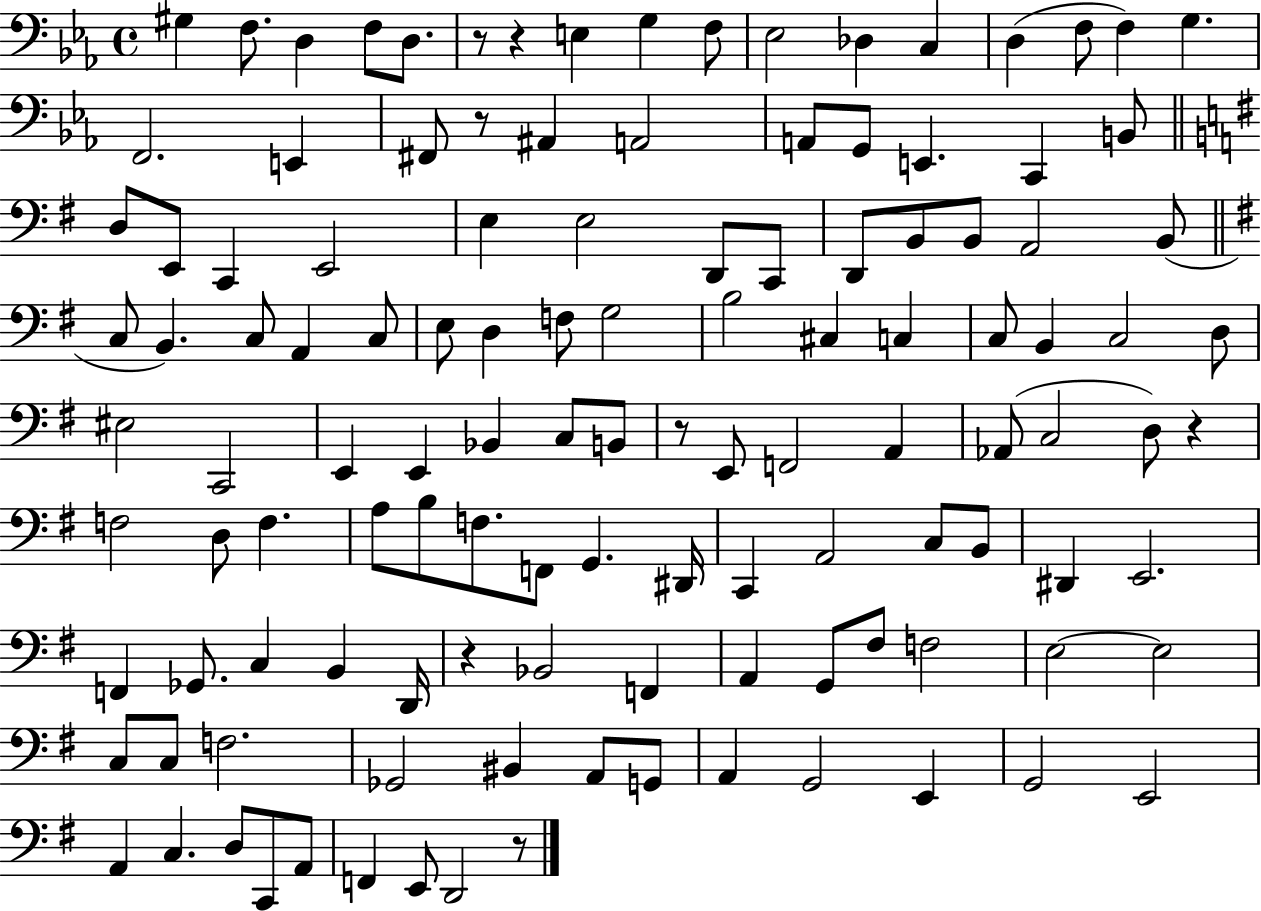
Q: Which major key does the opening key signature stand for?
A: Eb major